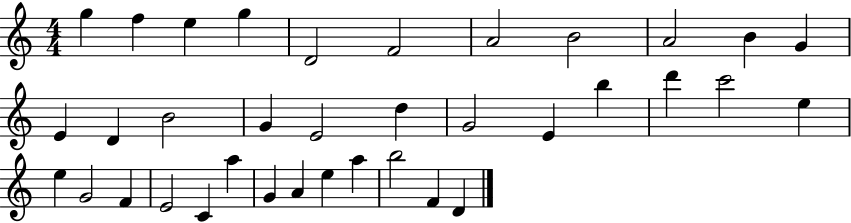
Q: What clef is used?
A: treble